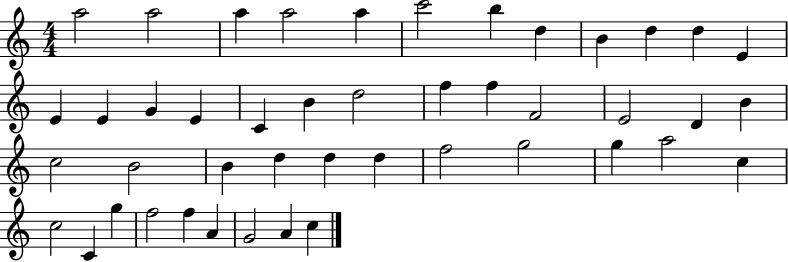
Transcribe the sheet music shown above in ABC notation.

X:1
T:
M:4/4
L:1/8
K:C
a4 a4 | a2 a4 a2 | c'4 b2 d2 | B2 d2 d2 E2 |
E2 E2 G2 E2 | C2 B2 d4 | f2 f2 F4 | E4 D2 B2 |
c4 B4 | B2 d2 d2 d2 | f4 g4 | g2 a4 c2 |
c4 C2 g2 | f4 f2 A2 | G4 A2 c2 |]